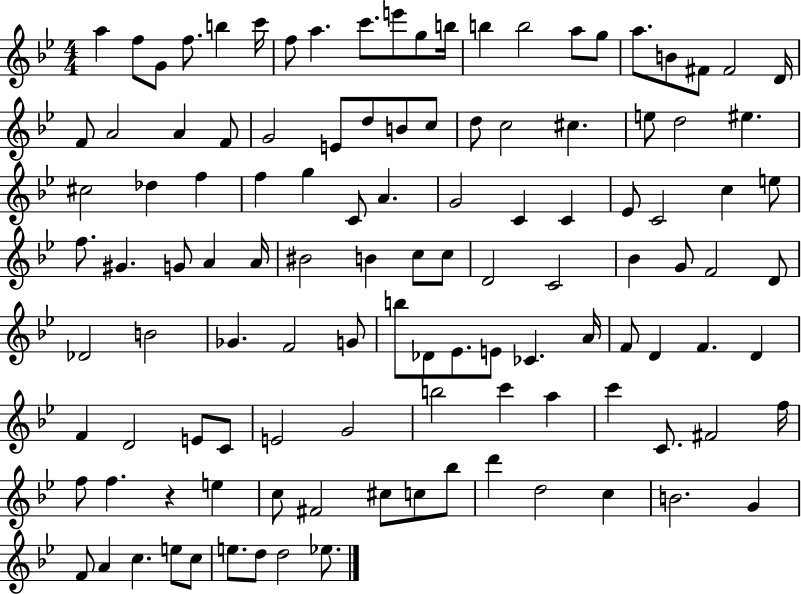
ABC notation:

X:1
T:
M:4/4
L:1/8
K:Bb
a2 f G f3/2 =b2 c'/2 | f a3 c'3/2 =e' g =b/2 | =b2 =b4 a g | a3/2 =B ^F ^F4 D/2 |
F A4 A2 F | G4 =E d =B c | d c4 ^c3 | =e d4 ^e3 |
^c4 _d2 f2 | f2 g2 C A3 | G4 C2 C2 | E C4 c2 =e |
f3/2 ^G3 =G A2 A/2 | ^B4 =B2 c c | D4 C4 | B2 G F4 D |
_D4 =B4 | _G3 F4 =G | =b _D E3/2 =E _C3 A/2 | F D2 F3 D2 |
F2 D4 =E C | =E4 G4 | =b4 c'2 a2 | c'2 C3/2 ^F4 =f/2 |
f f3 z2 =e2 | c ^F4 ^c =c b | d'2 d4 c2 | =B6 G2 |
F A2 c3 =e c | =e3/2 d d4 _e3/2 |]